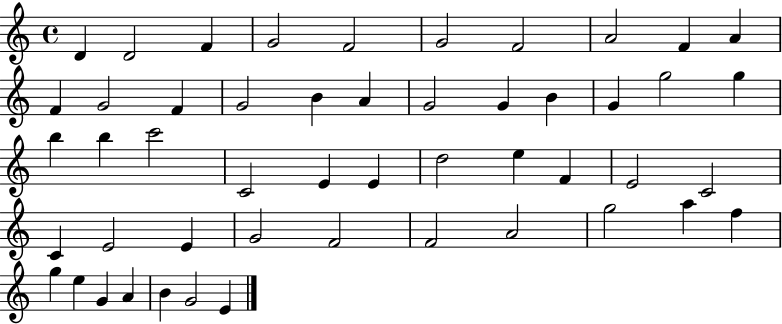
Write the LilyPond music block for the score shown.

{
  \clef treble
  \time 4/4
  \defaultTimeSignature
  \key c \major
  d'4 d'2 f'4 | g'2 f'2 | g'2 f'2 | a'2 f'4 a'4 | \break f'4 g'2 f'4 | g'2 b'4 a'4 | g'2 g'4 b'4 | g'4 g''2 g''4 | \break b''4 b''4 c'''2 | c'2 e'4 e'4 | d''2 e''4 f'4 | e'2 c'2 | \break c'4 e'2 e'4 | g'2 f'2 | f'2 a'2 | g''2 a''4 f''4 | \break g''4 e''4 g'4 a'4 | b'4 g'2 e'4 | \bar "|."
}